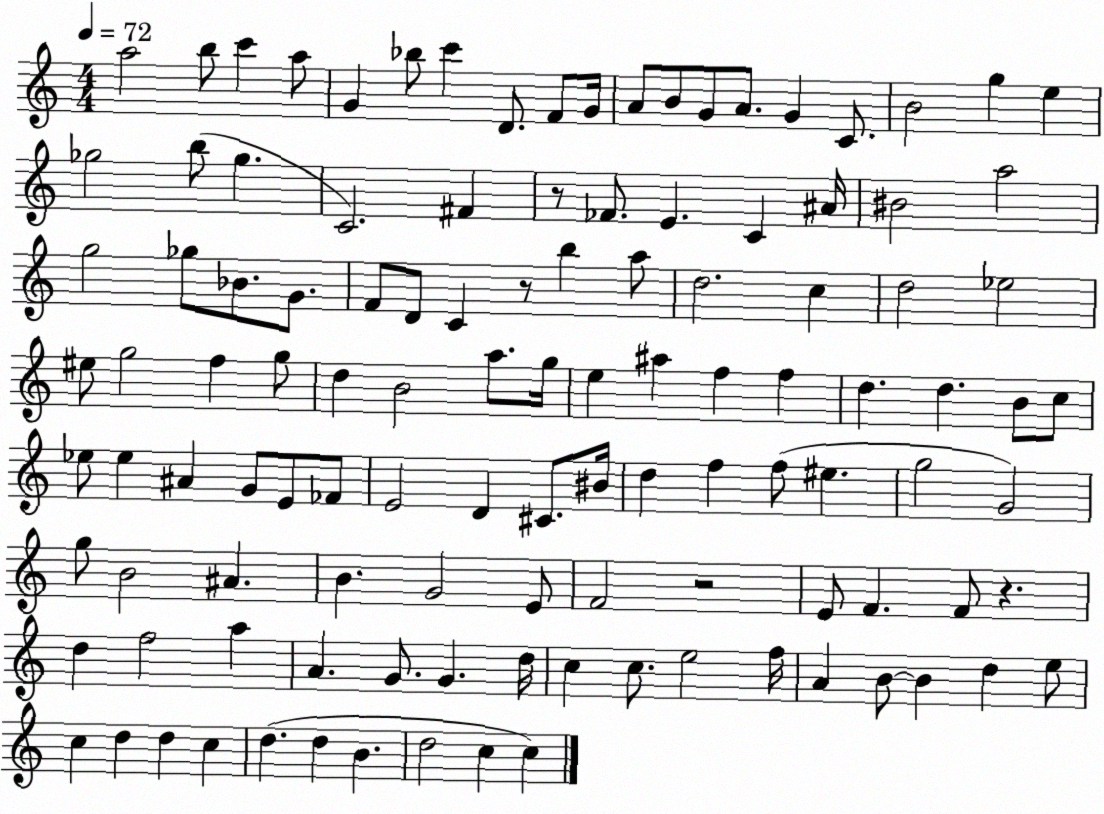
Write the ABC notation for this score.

X:1
T:
M:4/4
L:1/8
Q:1/4=72
K:C
a4 b c'2 a | G2 _b c'2 D3/2 F G/2 | A B G A3/2 G2 C3/2 | B4 g2 e2 |
_g4 (b _g3 | C6) ^F2 | z _F3/2 E3 C2 ^A/2 | ^B4 a4 |
g4 _g _B3/2 =G3/2 | F D C2 z b2 a | d6 c2 | d4 _e4 |
^e g4 f2 g | d2 B4 a3/2 g/2 | e2 ^a2 f2 f2 | d3 d3 B c |
_e _e2 ^A2 G =E _F | E4 D2 ^C3/2 ^B/2 | d2 f2 (f ^e3 | g4 G4) |
g B4 ^A3 | B3 G4 E | F4 z4 | E F3 F z3 |
d2 f4 a2 | A3 G3/2 G3 d/2 | c2 c3/2 e4 f/2 | A2 B- B2 d2 e |
c2 d2 d2 c2 | (d3 d2 B3 | d4 c2 c2) |]